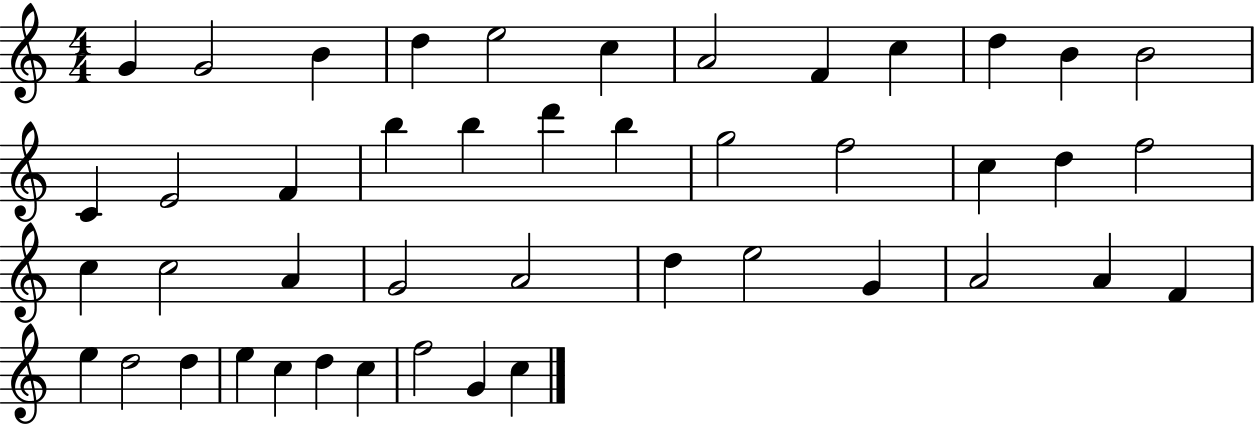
X:1
T:
M:4/4
L:1/8
K:C
G2 G4 B2 | d2 e4 c2 | A4 F2 c2 | d2 B2 B4 |
C2 E4 F2 | b2 b2 d'2 b2 | g4 f4 | c2 d2 f4 |
c2 c4 A2 | G4 A4 | d2 e4 G2 | A4 A2 F2 |
e2 d4 d2 | e2 c2 d2 c2 | f4 G2 c2 |]